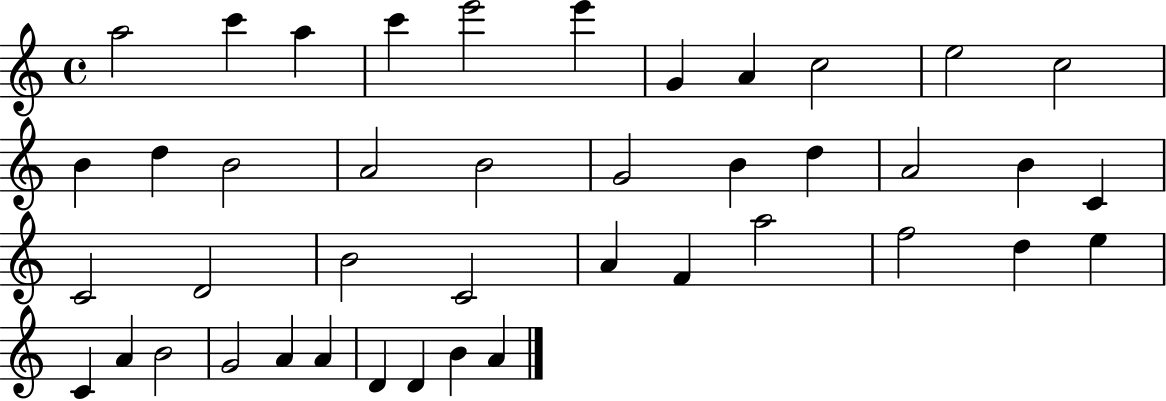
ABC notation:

X:1
T:
M:C
L:1/8
K:C
a4 c'2 a2 | c'2 e'4 e'2 | G2 A2 c4 | e4 c4 |
B2 d2 B4 | A4 B4 | G4 B2 d2 | A4 B2 C2 |
C4 D4 | B4 C4 | A2 F2 a4 | f4 d2 e2 |
C2 A2 B4 | G4 A2 A2 | D2 D2 B2 A2 |]